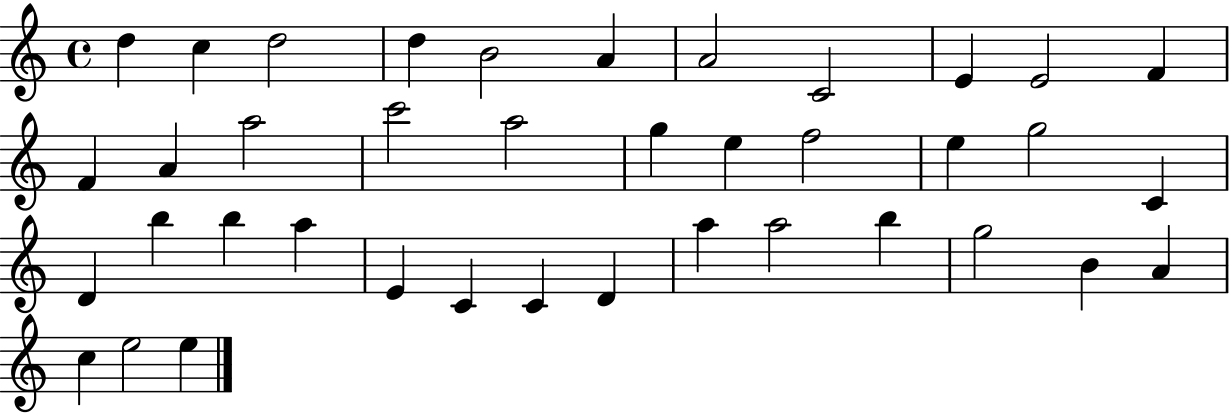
D5/q C5/q D5/h D5/q B4/h A4/q A4/h C4/h E4/q E4/h F4/q F4/q A4/q A5/h C6/h A5/h G5/q E5/q F5/h E5/q G5/h C4/q D4/q B5/q B5/q A5/q E4/q C4/q C4/q D4/q A5/q A5/h B5/q G5/h B4/q A4/q C5/q E5/h E5/q